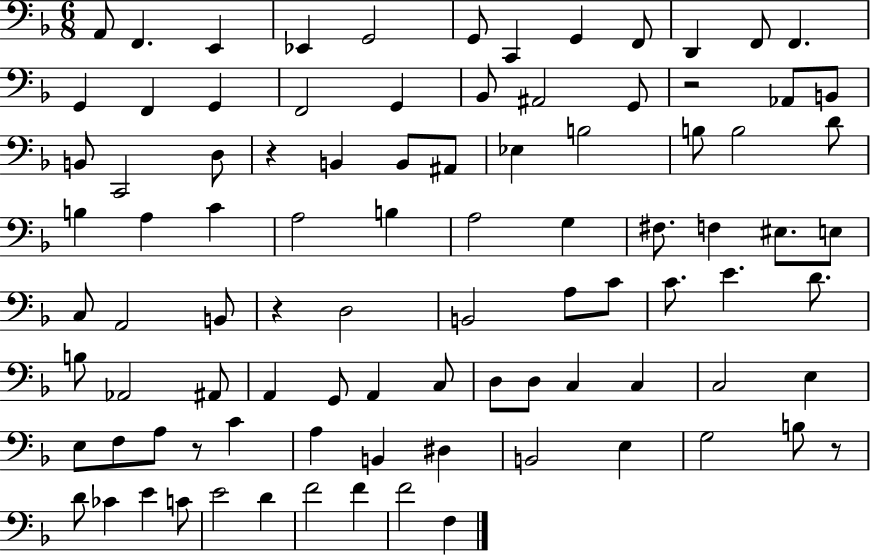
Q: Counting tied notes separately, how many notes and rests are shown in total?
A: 93